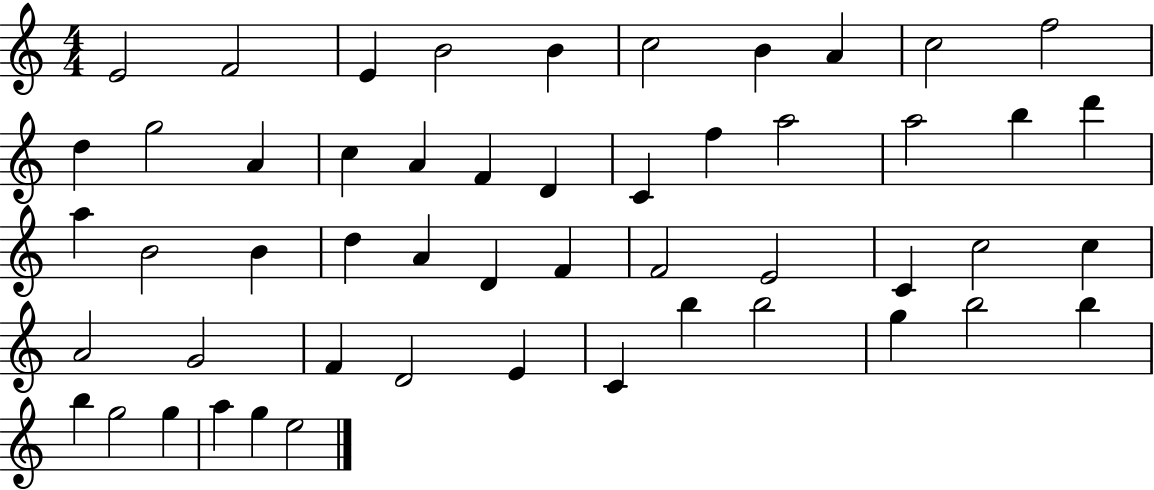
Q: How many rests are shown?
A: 0